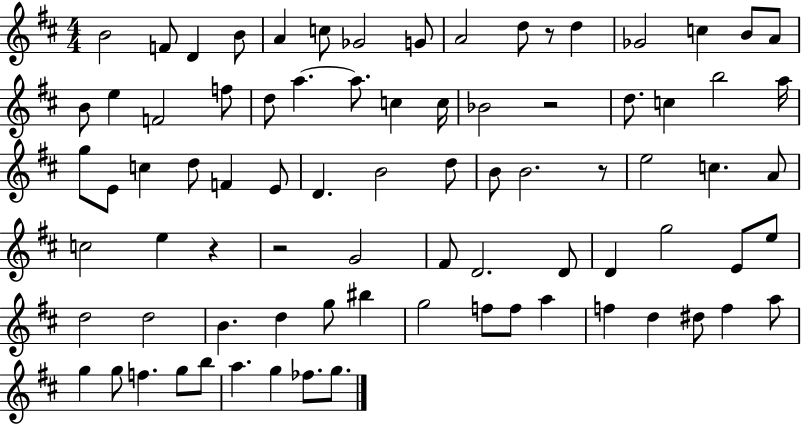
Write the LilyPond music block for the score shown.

{
  \clef treble
  \numericTimeSignature
  \time 4/4
  \key d \major
  b'2 f'8 d'4 b'8 | a'4 c''8 ges'2 g'8 | a'2 d''8 r8 d''4 | ges'2 c''4 b'8 a'8 | \break b'8 e''4 f'2 f''8 | d''8 a''4.~ a''8. c''4 c''16 | bes'2 r2 | d''8. c''4 b''2 a''16 | \break g''8 e'8 c''4 d''8 f'4 e'8 | d'4. b'2 d''8 | b'8 b'2. r8 | e''2 c''4. a'8 | \break c''2 e''4 r4 | r2 g'2 | fis'8 d'2. d'8 | d'4 g''2 e'8 e''8 | \break d''2 d''2 | b'4. d''4 g''8 bis''4 | g''2 f''8 f''8 a''4 | f''4 d''4 dis''8 f''4 a''8 | \break g''4 g''8 f''4. g''8 b''8 | a''4. g''4 fes''8. g''8. | \bar "|."
}